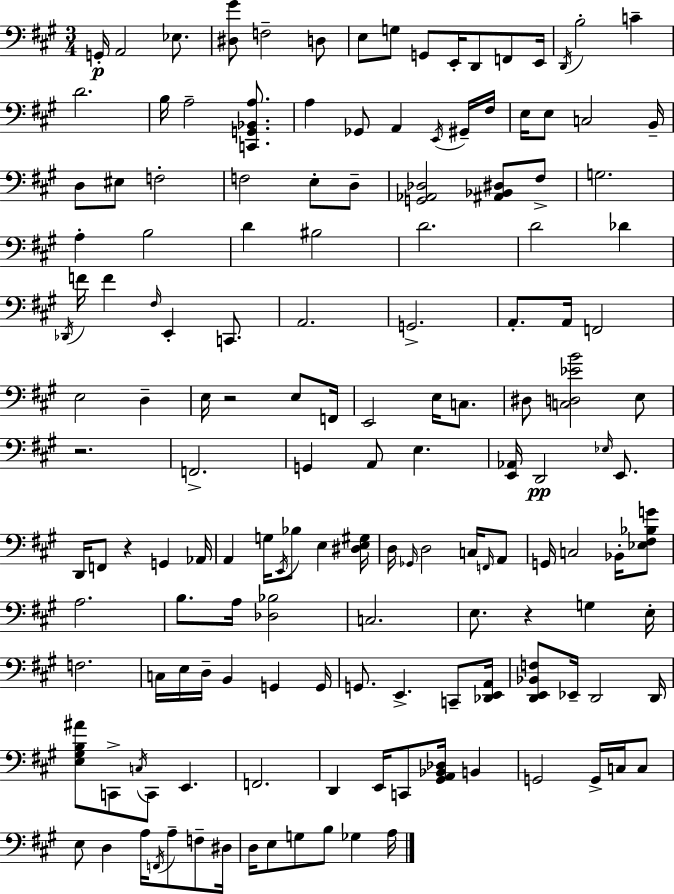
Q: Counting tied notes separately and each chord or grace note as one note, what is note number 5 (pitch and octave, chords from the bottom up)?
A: F3